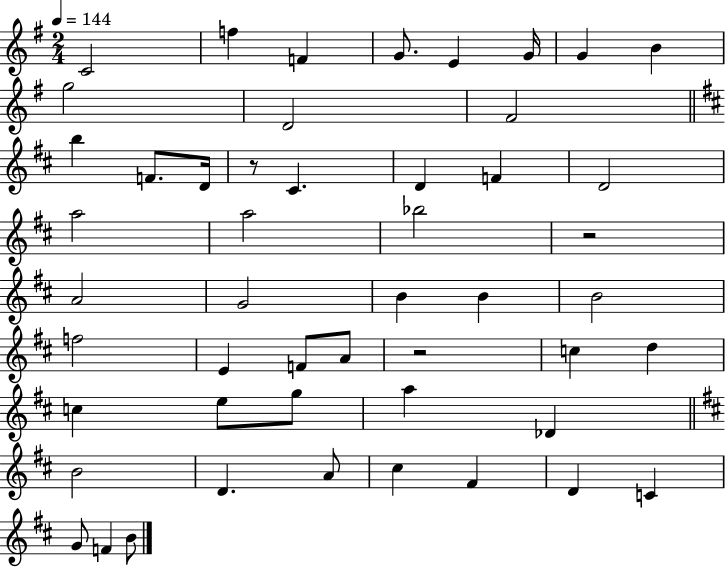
C4/h F5/q F4/q G4/e. E4/q G4/s G4/q B4/q G5/h D4/h F#4/h B5/q F4/e. D4/s R/e C#4/q. D4/q F4/q D4/h A5/h A5/h Bb5/h R/h A4/h G4/h B4/q B4/q B4/h F5/h E4/q F4/e A4/e R/h C5/q D5/q C5/q E5/e G5/e A5/q Db4/q B4/h D4/q. A4/e C#5/q F#4/q D4/q C4/q G4/e F4/q B4/e